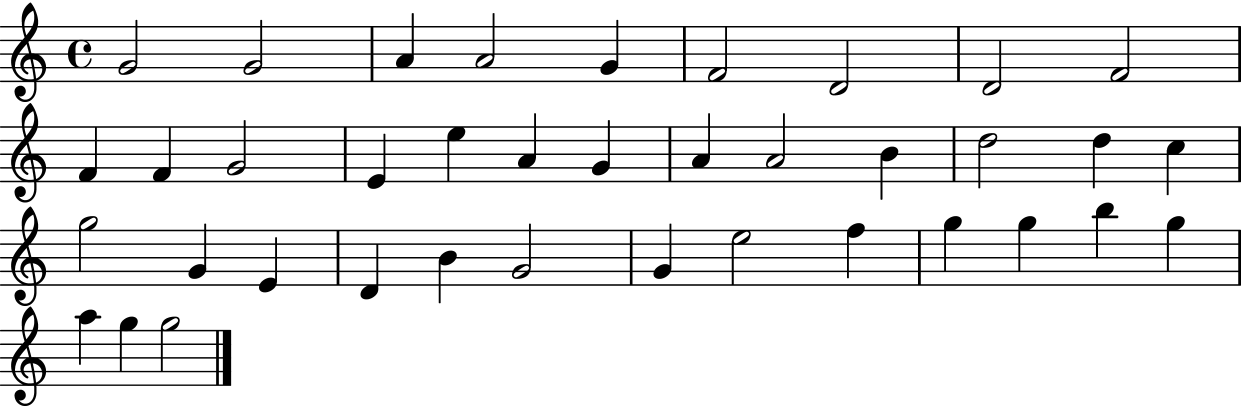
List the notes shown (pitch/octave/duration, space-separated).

G4/h G4/h A4/q A4/h G4/q F4/h D4/h D4/h F4/h F4/q F4/q G4/h E4/q E5/q A4/q G4/q A4/q A4/h B4/q D5/h D5/q C5/q G5/h G4/q E4/q D4/q B4/q G4/h G4/q E5/h F5/q G5/q G5/q B5/q G5/q A5/q G5/q G5/h